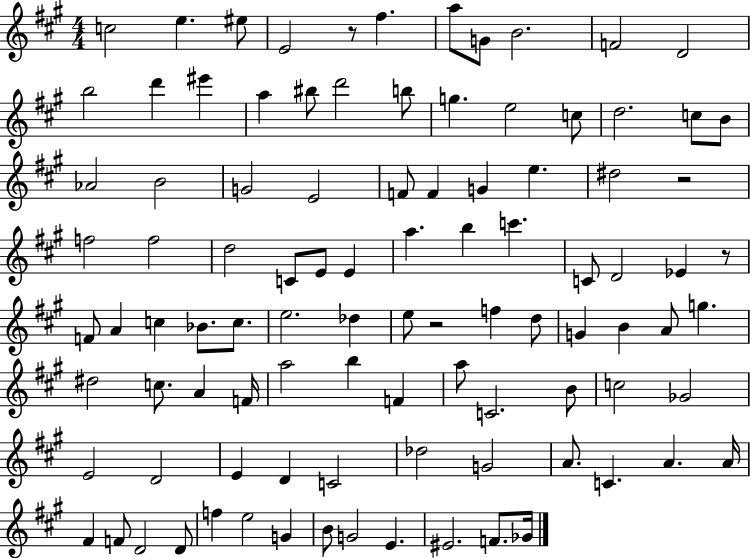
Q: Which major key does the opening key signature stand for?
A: A major